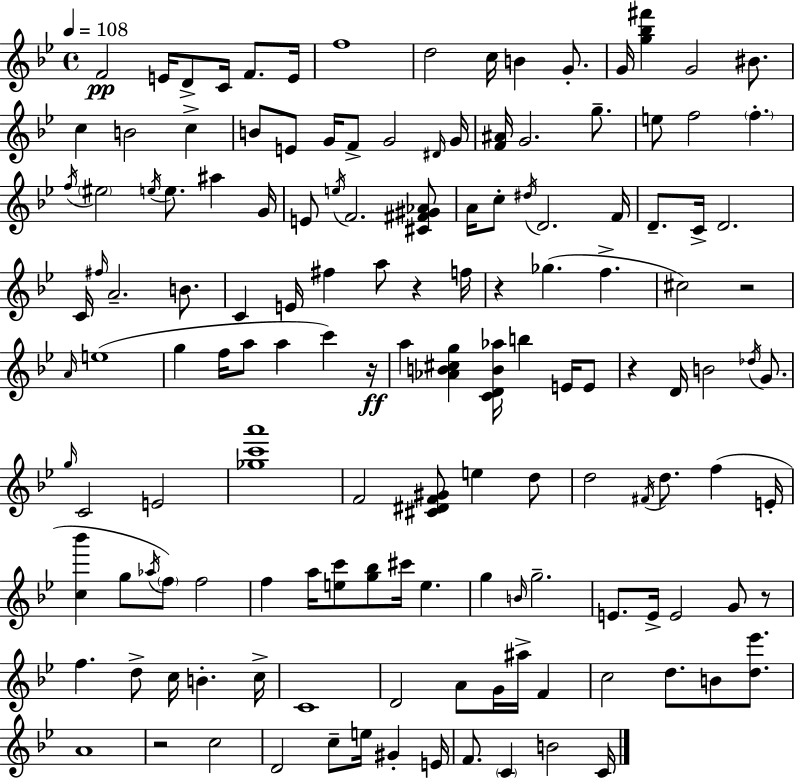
F4/h E4/s D4/e C4/s F4/e. E4/s F5/w D5/h C5/s B4/q G4/e. G4/s [G5,Bb5,F#6]/q G4/h B#4/e. C5/q B4/h C5/q B4/e E4/e G4/s F4/e G4/h {D#4/s} G4/s [F4,A#4]/s G4/h. G5/e. E5/e F5/h F5/q. {F5/s} E#5/h {E5/s} E5/e. A#5/q G4/s E4/e {E5/s} F4/h. [C#4,F#4,G#4,Ab4]/e A4/s C5/e {D#5/s} D4/h. F4/s D4/e. C4/s D4/h. C4/s {F#5/s} A4/h. B4/e. C4/q E4/s F#5/q A5/e R/q F5/s R/q Gb5/q. F5/q. C#5/h R/h {A4/s} E5/w G5/q F5/s A5/e A5/q C6/q R/s A5/q [Ab4,B4,C#5,G5]/q [C4,D4,B4,Ab5]/s B5/q E4/s E4/e R/q D4/s B4/h {Db5/s} G4/e. {G5/s} C4/h E4/h [Gb5,C6,A6]/w F4/h [C#4,D#4,F4,G#4]/e E5/q D5/e D5/h {F#4/s} D5/e. F5/q E4/s [C5,Bb6]/q G5/e {Ab5/s} F5/e F5/h F5/q A5/s [E5,C6]/e [G5,Bb5]/e C#6/s E5/q. G5/q {B4/s} G5/h. E4/e. E4/s E4/h G4/e R/e F5/q. D5/e C5/s B4/q. C5/s C4/w D4/h A4/e G4/s A#5/s F4/q C5/h D5/e. B4/e [D5,Eb6]/e. A4/w R/h C5/h D4/h C5/e E5/s G#4/q E4/s F4/e. C4/q B4/h C4/s